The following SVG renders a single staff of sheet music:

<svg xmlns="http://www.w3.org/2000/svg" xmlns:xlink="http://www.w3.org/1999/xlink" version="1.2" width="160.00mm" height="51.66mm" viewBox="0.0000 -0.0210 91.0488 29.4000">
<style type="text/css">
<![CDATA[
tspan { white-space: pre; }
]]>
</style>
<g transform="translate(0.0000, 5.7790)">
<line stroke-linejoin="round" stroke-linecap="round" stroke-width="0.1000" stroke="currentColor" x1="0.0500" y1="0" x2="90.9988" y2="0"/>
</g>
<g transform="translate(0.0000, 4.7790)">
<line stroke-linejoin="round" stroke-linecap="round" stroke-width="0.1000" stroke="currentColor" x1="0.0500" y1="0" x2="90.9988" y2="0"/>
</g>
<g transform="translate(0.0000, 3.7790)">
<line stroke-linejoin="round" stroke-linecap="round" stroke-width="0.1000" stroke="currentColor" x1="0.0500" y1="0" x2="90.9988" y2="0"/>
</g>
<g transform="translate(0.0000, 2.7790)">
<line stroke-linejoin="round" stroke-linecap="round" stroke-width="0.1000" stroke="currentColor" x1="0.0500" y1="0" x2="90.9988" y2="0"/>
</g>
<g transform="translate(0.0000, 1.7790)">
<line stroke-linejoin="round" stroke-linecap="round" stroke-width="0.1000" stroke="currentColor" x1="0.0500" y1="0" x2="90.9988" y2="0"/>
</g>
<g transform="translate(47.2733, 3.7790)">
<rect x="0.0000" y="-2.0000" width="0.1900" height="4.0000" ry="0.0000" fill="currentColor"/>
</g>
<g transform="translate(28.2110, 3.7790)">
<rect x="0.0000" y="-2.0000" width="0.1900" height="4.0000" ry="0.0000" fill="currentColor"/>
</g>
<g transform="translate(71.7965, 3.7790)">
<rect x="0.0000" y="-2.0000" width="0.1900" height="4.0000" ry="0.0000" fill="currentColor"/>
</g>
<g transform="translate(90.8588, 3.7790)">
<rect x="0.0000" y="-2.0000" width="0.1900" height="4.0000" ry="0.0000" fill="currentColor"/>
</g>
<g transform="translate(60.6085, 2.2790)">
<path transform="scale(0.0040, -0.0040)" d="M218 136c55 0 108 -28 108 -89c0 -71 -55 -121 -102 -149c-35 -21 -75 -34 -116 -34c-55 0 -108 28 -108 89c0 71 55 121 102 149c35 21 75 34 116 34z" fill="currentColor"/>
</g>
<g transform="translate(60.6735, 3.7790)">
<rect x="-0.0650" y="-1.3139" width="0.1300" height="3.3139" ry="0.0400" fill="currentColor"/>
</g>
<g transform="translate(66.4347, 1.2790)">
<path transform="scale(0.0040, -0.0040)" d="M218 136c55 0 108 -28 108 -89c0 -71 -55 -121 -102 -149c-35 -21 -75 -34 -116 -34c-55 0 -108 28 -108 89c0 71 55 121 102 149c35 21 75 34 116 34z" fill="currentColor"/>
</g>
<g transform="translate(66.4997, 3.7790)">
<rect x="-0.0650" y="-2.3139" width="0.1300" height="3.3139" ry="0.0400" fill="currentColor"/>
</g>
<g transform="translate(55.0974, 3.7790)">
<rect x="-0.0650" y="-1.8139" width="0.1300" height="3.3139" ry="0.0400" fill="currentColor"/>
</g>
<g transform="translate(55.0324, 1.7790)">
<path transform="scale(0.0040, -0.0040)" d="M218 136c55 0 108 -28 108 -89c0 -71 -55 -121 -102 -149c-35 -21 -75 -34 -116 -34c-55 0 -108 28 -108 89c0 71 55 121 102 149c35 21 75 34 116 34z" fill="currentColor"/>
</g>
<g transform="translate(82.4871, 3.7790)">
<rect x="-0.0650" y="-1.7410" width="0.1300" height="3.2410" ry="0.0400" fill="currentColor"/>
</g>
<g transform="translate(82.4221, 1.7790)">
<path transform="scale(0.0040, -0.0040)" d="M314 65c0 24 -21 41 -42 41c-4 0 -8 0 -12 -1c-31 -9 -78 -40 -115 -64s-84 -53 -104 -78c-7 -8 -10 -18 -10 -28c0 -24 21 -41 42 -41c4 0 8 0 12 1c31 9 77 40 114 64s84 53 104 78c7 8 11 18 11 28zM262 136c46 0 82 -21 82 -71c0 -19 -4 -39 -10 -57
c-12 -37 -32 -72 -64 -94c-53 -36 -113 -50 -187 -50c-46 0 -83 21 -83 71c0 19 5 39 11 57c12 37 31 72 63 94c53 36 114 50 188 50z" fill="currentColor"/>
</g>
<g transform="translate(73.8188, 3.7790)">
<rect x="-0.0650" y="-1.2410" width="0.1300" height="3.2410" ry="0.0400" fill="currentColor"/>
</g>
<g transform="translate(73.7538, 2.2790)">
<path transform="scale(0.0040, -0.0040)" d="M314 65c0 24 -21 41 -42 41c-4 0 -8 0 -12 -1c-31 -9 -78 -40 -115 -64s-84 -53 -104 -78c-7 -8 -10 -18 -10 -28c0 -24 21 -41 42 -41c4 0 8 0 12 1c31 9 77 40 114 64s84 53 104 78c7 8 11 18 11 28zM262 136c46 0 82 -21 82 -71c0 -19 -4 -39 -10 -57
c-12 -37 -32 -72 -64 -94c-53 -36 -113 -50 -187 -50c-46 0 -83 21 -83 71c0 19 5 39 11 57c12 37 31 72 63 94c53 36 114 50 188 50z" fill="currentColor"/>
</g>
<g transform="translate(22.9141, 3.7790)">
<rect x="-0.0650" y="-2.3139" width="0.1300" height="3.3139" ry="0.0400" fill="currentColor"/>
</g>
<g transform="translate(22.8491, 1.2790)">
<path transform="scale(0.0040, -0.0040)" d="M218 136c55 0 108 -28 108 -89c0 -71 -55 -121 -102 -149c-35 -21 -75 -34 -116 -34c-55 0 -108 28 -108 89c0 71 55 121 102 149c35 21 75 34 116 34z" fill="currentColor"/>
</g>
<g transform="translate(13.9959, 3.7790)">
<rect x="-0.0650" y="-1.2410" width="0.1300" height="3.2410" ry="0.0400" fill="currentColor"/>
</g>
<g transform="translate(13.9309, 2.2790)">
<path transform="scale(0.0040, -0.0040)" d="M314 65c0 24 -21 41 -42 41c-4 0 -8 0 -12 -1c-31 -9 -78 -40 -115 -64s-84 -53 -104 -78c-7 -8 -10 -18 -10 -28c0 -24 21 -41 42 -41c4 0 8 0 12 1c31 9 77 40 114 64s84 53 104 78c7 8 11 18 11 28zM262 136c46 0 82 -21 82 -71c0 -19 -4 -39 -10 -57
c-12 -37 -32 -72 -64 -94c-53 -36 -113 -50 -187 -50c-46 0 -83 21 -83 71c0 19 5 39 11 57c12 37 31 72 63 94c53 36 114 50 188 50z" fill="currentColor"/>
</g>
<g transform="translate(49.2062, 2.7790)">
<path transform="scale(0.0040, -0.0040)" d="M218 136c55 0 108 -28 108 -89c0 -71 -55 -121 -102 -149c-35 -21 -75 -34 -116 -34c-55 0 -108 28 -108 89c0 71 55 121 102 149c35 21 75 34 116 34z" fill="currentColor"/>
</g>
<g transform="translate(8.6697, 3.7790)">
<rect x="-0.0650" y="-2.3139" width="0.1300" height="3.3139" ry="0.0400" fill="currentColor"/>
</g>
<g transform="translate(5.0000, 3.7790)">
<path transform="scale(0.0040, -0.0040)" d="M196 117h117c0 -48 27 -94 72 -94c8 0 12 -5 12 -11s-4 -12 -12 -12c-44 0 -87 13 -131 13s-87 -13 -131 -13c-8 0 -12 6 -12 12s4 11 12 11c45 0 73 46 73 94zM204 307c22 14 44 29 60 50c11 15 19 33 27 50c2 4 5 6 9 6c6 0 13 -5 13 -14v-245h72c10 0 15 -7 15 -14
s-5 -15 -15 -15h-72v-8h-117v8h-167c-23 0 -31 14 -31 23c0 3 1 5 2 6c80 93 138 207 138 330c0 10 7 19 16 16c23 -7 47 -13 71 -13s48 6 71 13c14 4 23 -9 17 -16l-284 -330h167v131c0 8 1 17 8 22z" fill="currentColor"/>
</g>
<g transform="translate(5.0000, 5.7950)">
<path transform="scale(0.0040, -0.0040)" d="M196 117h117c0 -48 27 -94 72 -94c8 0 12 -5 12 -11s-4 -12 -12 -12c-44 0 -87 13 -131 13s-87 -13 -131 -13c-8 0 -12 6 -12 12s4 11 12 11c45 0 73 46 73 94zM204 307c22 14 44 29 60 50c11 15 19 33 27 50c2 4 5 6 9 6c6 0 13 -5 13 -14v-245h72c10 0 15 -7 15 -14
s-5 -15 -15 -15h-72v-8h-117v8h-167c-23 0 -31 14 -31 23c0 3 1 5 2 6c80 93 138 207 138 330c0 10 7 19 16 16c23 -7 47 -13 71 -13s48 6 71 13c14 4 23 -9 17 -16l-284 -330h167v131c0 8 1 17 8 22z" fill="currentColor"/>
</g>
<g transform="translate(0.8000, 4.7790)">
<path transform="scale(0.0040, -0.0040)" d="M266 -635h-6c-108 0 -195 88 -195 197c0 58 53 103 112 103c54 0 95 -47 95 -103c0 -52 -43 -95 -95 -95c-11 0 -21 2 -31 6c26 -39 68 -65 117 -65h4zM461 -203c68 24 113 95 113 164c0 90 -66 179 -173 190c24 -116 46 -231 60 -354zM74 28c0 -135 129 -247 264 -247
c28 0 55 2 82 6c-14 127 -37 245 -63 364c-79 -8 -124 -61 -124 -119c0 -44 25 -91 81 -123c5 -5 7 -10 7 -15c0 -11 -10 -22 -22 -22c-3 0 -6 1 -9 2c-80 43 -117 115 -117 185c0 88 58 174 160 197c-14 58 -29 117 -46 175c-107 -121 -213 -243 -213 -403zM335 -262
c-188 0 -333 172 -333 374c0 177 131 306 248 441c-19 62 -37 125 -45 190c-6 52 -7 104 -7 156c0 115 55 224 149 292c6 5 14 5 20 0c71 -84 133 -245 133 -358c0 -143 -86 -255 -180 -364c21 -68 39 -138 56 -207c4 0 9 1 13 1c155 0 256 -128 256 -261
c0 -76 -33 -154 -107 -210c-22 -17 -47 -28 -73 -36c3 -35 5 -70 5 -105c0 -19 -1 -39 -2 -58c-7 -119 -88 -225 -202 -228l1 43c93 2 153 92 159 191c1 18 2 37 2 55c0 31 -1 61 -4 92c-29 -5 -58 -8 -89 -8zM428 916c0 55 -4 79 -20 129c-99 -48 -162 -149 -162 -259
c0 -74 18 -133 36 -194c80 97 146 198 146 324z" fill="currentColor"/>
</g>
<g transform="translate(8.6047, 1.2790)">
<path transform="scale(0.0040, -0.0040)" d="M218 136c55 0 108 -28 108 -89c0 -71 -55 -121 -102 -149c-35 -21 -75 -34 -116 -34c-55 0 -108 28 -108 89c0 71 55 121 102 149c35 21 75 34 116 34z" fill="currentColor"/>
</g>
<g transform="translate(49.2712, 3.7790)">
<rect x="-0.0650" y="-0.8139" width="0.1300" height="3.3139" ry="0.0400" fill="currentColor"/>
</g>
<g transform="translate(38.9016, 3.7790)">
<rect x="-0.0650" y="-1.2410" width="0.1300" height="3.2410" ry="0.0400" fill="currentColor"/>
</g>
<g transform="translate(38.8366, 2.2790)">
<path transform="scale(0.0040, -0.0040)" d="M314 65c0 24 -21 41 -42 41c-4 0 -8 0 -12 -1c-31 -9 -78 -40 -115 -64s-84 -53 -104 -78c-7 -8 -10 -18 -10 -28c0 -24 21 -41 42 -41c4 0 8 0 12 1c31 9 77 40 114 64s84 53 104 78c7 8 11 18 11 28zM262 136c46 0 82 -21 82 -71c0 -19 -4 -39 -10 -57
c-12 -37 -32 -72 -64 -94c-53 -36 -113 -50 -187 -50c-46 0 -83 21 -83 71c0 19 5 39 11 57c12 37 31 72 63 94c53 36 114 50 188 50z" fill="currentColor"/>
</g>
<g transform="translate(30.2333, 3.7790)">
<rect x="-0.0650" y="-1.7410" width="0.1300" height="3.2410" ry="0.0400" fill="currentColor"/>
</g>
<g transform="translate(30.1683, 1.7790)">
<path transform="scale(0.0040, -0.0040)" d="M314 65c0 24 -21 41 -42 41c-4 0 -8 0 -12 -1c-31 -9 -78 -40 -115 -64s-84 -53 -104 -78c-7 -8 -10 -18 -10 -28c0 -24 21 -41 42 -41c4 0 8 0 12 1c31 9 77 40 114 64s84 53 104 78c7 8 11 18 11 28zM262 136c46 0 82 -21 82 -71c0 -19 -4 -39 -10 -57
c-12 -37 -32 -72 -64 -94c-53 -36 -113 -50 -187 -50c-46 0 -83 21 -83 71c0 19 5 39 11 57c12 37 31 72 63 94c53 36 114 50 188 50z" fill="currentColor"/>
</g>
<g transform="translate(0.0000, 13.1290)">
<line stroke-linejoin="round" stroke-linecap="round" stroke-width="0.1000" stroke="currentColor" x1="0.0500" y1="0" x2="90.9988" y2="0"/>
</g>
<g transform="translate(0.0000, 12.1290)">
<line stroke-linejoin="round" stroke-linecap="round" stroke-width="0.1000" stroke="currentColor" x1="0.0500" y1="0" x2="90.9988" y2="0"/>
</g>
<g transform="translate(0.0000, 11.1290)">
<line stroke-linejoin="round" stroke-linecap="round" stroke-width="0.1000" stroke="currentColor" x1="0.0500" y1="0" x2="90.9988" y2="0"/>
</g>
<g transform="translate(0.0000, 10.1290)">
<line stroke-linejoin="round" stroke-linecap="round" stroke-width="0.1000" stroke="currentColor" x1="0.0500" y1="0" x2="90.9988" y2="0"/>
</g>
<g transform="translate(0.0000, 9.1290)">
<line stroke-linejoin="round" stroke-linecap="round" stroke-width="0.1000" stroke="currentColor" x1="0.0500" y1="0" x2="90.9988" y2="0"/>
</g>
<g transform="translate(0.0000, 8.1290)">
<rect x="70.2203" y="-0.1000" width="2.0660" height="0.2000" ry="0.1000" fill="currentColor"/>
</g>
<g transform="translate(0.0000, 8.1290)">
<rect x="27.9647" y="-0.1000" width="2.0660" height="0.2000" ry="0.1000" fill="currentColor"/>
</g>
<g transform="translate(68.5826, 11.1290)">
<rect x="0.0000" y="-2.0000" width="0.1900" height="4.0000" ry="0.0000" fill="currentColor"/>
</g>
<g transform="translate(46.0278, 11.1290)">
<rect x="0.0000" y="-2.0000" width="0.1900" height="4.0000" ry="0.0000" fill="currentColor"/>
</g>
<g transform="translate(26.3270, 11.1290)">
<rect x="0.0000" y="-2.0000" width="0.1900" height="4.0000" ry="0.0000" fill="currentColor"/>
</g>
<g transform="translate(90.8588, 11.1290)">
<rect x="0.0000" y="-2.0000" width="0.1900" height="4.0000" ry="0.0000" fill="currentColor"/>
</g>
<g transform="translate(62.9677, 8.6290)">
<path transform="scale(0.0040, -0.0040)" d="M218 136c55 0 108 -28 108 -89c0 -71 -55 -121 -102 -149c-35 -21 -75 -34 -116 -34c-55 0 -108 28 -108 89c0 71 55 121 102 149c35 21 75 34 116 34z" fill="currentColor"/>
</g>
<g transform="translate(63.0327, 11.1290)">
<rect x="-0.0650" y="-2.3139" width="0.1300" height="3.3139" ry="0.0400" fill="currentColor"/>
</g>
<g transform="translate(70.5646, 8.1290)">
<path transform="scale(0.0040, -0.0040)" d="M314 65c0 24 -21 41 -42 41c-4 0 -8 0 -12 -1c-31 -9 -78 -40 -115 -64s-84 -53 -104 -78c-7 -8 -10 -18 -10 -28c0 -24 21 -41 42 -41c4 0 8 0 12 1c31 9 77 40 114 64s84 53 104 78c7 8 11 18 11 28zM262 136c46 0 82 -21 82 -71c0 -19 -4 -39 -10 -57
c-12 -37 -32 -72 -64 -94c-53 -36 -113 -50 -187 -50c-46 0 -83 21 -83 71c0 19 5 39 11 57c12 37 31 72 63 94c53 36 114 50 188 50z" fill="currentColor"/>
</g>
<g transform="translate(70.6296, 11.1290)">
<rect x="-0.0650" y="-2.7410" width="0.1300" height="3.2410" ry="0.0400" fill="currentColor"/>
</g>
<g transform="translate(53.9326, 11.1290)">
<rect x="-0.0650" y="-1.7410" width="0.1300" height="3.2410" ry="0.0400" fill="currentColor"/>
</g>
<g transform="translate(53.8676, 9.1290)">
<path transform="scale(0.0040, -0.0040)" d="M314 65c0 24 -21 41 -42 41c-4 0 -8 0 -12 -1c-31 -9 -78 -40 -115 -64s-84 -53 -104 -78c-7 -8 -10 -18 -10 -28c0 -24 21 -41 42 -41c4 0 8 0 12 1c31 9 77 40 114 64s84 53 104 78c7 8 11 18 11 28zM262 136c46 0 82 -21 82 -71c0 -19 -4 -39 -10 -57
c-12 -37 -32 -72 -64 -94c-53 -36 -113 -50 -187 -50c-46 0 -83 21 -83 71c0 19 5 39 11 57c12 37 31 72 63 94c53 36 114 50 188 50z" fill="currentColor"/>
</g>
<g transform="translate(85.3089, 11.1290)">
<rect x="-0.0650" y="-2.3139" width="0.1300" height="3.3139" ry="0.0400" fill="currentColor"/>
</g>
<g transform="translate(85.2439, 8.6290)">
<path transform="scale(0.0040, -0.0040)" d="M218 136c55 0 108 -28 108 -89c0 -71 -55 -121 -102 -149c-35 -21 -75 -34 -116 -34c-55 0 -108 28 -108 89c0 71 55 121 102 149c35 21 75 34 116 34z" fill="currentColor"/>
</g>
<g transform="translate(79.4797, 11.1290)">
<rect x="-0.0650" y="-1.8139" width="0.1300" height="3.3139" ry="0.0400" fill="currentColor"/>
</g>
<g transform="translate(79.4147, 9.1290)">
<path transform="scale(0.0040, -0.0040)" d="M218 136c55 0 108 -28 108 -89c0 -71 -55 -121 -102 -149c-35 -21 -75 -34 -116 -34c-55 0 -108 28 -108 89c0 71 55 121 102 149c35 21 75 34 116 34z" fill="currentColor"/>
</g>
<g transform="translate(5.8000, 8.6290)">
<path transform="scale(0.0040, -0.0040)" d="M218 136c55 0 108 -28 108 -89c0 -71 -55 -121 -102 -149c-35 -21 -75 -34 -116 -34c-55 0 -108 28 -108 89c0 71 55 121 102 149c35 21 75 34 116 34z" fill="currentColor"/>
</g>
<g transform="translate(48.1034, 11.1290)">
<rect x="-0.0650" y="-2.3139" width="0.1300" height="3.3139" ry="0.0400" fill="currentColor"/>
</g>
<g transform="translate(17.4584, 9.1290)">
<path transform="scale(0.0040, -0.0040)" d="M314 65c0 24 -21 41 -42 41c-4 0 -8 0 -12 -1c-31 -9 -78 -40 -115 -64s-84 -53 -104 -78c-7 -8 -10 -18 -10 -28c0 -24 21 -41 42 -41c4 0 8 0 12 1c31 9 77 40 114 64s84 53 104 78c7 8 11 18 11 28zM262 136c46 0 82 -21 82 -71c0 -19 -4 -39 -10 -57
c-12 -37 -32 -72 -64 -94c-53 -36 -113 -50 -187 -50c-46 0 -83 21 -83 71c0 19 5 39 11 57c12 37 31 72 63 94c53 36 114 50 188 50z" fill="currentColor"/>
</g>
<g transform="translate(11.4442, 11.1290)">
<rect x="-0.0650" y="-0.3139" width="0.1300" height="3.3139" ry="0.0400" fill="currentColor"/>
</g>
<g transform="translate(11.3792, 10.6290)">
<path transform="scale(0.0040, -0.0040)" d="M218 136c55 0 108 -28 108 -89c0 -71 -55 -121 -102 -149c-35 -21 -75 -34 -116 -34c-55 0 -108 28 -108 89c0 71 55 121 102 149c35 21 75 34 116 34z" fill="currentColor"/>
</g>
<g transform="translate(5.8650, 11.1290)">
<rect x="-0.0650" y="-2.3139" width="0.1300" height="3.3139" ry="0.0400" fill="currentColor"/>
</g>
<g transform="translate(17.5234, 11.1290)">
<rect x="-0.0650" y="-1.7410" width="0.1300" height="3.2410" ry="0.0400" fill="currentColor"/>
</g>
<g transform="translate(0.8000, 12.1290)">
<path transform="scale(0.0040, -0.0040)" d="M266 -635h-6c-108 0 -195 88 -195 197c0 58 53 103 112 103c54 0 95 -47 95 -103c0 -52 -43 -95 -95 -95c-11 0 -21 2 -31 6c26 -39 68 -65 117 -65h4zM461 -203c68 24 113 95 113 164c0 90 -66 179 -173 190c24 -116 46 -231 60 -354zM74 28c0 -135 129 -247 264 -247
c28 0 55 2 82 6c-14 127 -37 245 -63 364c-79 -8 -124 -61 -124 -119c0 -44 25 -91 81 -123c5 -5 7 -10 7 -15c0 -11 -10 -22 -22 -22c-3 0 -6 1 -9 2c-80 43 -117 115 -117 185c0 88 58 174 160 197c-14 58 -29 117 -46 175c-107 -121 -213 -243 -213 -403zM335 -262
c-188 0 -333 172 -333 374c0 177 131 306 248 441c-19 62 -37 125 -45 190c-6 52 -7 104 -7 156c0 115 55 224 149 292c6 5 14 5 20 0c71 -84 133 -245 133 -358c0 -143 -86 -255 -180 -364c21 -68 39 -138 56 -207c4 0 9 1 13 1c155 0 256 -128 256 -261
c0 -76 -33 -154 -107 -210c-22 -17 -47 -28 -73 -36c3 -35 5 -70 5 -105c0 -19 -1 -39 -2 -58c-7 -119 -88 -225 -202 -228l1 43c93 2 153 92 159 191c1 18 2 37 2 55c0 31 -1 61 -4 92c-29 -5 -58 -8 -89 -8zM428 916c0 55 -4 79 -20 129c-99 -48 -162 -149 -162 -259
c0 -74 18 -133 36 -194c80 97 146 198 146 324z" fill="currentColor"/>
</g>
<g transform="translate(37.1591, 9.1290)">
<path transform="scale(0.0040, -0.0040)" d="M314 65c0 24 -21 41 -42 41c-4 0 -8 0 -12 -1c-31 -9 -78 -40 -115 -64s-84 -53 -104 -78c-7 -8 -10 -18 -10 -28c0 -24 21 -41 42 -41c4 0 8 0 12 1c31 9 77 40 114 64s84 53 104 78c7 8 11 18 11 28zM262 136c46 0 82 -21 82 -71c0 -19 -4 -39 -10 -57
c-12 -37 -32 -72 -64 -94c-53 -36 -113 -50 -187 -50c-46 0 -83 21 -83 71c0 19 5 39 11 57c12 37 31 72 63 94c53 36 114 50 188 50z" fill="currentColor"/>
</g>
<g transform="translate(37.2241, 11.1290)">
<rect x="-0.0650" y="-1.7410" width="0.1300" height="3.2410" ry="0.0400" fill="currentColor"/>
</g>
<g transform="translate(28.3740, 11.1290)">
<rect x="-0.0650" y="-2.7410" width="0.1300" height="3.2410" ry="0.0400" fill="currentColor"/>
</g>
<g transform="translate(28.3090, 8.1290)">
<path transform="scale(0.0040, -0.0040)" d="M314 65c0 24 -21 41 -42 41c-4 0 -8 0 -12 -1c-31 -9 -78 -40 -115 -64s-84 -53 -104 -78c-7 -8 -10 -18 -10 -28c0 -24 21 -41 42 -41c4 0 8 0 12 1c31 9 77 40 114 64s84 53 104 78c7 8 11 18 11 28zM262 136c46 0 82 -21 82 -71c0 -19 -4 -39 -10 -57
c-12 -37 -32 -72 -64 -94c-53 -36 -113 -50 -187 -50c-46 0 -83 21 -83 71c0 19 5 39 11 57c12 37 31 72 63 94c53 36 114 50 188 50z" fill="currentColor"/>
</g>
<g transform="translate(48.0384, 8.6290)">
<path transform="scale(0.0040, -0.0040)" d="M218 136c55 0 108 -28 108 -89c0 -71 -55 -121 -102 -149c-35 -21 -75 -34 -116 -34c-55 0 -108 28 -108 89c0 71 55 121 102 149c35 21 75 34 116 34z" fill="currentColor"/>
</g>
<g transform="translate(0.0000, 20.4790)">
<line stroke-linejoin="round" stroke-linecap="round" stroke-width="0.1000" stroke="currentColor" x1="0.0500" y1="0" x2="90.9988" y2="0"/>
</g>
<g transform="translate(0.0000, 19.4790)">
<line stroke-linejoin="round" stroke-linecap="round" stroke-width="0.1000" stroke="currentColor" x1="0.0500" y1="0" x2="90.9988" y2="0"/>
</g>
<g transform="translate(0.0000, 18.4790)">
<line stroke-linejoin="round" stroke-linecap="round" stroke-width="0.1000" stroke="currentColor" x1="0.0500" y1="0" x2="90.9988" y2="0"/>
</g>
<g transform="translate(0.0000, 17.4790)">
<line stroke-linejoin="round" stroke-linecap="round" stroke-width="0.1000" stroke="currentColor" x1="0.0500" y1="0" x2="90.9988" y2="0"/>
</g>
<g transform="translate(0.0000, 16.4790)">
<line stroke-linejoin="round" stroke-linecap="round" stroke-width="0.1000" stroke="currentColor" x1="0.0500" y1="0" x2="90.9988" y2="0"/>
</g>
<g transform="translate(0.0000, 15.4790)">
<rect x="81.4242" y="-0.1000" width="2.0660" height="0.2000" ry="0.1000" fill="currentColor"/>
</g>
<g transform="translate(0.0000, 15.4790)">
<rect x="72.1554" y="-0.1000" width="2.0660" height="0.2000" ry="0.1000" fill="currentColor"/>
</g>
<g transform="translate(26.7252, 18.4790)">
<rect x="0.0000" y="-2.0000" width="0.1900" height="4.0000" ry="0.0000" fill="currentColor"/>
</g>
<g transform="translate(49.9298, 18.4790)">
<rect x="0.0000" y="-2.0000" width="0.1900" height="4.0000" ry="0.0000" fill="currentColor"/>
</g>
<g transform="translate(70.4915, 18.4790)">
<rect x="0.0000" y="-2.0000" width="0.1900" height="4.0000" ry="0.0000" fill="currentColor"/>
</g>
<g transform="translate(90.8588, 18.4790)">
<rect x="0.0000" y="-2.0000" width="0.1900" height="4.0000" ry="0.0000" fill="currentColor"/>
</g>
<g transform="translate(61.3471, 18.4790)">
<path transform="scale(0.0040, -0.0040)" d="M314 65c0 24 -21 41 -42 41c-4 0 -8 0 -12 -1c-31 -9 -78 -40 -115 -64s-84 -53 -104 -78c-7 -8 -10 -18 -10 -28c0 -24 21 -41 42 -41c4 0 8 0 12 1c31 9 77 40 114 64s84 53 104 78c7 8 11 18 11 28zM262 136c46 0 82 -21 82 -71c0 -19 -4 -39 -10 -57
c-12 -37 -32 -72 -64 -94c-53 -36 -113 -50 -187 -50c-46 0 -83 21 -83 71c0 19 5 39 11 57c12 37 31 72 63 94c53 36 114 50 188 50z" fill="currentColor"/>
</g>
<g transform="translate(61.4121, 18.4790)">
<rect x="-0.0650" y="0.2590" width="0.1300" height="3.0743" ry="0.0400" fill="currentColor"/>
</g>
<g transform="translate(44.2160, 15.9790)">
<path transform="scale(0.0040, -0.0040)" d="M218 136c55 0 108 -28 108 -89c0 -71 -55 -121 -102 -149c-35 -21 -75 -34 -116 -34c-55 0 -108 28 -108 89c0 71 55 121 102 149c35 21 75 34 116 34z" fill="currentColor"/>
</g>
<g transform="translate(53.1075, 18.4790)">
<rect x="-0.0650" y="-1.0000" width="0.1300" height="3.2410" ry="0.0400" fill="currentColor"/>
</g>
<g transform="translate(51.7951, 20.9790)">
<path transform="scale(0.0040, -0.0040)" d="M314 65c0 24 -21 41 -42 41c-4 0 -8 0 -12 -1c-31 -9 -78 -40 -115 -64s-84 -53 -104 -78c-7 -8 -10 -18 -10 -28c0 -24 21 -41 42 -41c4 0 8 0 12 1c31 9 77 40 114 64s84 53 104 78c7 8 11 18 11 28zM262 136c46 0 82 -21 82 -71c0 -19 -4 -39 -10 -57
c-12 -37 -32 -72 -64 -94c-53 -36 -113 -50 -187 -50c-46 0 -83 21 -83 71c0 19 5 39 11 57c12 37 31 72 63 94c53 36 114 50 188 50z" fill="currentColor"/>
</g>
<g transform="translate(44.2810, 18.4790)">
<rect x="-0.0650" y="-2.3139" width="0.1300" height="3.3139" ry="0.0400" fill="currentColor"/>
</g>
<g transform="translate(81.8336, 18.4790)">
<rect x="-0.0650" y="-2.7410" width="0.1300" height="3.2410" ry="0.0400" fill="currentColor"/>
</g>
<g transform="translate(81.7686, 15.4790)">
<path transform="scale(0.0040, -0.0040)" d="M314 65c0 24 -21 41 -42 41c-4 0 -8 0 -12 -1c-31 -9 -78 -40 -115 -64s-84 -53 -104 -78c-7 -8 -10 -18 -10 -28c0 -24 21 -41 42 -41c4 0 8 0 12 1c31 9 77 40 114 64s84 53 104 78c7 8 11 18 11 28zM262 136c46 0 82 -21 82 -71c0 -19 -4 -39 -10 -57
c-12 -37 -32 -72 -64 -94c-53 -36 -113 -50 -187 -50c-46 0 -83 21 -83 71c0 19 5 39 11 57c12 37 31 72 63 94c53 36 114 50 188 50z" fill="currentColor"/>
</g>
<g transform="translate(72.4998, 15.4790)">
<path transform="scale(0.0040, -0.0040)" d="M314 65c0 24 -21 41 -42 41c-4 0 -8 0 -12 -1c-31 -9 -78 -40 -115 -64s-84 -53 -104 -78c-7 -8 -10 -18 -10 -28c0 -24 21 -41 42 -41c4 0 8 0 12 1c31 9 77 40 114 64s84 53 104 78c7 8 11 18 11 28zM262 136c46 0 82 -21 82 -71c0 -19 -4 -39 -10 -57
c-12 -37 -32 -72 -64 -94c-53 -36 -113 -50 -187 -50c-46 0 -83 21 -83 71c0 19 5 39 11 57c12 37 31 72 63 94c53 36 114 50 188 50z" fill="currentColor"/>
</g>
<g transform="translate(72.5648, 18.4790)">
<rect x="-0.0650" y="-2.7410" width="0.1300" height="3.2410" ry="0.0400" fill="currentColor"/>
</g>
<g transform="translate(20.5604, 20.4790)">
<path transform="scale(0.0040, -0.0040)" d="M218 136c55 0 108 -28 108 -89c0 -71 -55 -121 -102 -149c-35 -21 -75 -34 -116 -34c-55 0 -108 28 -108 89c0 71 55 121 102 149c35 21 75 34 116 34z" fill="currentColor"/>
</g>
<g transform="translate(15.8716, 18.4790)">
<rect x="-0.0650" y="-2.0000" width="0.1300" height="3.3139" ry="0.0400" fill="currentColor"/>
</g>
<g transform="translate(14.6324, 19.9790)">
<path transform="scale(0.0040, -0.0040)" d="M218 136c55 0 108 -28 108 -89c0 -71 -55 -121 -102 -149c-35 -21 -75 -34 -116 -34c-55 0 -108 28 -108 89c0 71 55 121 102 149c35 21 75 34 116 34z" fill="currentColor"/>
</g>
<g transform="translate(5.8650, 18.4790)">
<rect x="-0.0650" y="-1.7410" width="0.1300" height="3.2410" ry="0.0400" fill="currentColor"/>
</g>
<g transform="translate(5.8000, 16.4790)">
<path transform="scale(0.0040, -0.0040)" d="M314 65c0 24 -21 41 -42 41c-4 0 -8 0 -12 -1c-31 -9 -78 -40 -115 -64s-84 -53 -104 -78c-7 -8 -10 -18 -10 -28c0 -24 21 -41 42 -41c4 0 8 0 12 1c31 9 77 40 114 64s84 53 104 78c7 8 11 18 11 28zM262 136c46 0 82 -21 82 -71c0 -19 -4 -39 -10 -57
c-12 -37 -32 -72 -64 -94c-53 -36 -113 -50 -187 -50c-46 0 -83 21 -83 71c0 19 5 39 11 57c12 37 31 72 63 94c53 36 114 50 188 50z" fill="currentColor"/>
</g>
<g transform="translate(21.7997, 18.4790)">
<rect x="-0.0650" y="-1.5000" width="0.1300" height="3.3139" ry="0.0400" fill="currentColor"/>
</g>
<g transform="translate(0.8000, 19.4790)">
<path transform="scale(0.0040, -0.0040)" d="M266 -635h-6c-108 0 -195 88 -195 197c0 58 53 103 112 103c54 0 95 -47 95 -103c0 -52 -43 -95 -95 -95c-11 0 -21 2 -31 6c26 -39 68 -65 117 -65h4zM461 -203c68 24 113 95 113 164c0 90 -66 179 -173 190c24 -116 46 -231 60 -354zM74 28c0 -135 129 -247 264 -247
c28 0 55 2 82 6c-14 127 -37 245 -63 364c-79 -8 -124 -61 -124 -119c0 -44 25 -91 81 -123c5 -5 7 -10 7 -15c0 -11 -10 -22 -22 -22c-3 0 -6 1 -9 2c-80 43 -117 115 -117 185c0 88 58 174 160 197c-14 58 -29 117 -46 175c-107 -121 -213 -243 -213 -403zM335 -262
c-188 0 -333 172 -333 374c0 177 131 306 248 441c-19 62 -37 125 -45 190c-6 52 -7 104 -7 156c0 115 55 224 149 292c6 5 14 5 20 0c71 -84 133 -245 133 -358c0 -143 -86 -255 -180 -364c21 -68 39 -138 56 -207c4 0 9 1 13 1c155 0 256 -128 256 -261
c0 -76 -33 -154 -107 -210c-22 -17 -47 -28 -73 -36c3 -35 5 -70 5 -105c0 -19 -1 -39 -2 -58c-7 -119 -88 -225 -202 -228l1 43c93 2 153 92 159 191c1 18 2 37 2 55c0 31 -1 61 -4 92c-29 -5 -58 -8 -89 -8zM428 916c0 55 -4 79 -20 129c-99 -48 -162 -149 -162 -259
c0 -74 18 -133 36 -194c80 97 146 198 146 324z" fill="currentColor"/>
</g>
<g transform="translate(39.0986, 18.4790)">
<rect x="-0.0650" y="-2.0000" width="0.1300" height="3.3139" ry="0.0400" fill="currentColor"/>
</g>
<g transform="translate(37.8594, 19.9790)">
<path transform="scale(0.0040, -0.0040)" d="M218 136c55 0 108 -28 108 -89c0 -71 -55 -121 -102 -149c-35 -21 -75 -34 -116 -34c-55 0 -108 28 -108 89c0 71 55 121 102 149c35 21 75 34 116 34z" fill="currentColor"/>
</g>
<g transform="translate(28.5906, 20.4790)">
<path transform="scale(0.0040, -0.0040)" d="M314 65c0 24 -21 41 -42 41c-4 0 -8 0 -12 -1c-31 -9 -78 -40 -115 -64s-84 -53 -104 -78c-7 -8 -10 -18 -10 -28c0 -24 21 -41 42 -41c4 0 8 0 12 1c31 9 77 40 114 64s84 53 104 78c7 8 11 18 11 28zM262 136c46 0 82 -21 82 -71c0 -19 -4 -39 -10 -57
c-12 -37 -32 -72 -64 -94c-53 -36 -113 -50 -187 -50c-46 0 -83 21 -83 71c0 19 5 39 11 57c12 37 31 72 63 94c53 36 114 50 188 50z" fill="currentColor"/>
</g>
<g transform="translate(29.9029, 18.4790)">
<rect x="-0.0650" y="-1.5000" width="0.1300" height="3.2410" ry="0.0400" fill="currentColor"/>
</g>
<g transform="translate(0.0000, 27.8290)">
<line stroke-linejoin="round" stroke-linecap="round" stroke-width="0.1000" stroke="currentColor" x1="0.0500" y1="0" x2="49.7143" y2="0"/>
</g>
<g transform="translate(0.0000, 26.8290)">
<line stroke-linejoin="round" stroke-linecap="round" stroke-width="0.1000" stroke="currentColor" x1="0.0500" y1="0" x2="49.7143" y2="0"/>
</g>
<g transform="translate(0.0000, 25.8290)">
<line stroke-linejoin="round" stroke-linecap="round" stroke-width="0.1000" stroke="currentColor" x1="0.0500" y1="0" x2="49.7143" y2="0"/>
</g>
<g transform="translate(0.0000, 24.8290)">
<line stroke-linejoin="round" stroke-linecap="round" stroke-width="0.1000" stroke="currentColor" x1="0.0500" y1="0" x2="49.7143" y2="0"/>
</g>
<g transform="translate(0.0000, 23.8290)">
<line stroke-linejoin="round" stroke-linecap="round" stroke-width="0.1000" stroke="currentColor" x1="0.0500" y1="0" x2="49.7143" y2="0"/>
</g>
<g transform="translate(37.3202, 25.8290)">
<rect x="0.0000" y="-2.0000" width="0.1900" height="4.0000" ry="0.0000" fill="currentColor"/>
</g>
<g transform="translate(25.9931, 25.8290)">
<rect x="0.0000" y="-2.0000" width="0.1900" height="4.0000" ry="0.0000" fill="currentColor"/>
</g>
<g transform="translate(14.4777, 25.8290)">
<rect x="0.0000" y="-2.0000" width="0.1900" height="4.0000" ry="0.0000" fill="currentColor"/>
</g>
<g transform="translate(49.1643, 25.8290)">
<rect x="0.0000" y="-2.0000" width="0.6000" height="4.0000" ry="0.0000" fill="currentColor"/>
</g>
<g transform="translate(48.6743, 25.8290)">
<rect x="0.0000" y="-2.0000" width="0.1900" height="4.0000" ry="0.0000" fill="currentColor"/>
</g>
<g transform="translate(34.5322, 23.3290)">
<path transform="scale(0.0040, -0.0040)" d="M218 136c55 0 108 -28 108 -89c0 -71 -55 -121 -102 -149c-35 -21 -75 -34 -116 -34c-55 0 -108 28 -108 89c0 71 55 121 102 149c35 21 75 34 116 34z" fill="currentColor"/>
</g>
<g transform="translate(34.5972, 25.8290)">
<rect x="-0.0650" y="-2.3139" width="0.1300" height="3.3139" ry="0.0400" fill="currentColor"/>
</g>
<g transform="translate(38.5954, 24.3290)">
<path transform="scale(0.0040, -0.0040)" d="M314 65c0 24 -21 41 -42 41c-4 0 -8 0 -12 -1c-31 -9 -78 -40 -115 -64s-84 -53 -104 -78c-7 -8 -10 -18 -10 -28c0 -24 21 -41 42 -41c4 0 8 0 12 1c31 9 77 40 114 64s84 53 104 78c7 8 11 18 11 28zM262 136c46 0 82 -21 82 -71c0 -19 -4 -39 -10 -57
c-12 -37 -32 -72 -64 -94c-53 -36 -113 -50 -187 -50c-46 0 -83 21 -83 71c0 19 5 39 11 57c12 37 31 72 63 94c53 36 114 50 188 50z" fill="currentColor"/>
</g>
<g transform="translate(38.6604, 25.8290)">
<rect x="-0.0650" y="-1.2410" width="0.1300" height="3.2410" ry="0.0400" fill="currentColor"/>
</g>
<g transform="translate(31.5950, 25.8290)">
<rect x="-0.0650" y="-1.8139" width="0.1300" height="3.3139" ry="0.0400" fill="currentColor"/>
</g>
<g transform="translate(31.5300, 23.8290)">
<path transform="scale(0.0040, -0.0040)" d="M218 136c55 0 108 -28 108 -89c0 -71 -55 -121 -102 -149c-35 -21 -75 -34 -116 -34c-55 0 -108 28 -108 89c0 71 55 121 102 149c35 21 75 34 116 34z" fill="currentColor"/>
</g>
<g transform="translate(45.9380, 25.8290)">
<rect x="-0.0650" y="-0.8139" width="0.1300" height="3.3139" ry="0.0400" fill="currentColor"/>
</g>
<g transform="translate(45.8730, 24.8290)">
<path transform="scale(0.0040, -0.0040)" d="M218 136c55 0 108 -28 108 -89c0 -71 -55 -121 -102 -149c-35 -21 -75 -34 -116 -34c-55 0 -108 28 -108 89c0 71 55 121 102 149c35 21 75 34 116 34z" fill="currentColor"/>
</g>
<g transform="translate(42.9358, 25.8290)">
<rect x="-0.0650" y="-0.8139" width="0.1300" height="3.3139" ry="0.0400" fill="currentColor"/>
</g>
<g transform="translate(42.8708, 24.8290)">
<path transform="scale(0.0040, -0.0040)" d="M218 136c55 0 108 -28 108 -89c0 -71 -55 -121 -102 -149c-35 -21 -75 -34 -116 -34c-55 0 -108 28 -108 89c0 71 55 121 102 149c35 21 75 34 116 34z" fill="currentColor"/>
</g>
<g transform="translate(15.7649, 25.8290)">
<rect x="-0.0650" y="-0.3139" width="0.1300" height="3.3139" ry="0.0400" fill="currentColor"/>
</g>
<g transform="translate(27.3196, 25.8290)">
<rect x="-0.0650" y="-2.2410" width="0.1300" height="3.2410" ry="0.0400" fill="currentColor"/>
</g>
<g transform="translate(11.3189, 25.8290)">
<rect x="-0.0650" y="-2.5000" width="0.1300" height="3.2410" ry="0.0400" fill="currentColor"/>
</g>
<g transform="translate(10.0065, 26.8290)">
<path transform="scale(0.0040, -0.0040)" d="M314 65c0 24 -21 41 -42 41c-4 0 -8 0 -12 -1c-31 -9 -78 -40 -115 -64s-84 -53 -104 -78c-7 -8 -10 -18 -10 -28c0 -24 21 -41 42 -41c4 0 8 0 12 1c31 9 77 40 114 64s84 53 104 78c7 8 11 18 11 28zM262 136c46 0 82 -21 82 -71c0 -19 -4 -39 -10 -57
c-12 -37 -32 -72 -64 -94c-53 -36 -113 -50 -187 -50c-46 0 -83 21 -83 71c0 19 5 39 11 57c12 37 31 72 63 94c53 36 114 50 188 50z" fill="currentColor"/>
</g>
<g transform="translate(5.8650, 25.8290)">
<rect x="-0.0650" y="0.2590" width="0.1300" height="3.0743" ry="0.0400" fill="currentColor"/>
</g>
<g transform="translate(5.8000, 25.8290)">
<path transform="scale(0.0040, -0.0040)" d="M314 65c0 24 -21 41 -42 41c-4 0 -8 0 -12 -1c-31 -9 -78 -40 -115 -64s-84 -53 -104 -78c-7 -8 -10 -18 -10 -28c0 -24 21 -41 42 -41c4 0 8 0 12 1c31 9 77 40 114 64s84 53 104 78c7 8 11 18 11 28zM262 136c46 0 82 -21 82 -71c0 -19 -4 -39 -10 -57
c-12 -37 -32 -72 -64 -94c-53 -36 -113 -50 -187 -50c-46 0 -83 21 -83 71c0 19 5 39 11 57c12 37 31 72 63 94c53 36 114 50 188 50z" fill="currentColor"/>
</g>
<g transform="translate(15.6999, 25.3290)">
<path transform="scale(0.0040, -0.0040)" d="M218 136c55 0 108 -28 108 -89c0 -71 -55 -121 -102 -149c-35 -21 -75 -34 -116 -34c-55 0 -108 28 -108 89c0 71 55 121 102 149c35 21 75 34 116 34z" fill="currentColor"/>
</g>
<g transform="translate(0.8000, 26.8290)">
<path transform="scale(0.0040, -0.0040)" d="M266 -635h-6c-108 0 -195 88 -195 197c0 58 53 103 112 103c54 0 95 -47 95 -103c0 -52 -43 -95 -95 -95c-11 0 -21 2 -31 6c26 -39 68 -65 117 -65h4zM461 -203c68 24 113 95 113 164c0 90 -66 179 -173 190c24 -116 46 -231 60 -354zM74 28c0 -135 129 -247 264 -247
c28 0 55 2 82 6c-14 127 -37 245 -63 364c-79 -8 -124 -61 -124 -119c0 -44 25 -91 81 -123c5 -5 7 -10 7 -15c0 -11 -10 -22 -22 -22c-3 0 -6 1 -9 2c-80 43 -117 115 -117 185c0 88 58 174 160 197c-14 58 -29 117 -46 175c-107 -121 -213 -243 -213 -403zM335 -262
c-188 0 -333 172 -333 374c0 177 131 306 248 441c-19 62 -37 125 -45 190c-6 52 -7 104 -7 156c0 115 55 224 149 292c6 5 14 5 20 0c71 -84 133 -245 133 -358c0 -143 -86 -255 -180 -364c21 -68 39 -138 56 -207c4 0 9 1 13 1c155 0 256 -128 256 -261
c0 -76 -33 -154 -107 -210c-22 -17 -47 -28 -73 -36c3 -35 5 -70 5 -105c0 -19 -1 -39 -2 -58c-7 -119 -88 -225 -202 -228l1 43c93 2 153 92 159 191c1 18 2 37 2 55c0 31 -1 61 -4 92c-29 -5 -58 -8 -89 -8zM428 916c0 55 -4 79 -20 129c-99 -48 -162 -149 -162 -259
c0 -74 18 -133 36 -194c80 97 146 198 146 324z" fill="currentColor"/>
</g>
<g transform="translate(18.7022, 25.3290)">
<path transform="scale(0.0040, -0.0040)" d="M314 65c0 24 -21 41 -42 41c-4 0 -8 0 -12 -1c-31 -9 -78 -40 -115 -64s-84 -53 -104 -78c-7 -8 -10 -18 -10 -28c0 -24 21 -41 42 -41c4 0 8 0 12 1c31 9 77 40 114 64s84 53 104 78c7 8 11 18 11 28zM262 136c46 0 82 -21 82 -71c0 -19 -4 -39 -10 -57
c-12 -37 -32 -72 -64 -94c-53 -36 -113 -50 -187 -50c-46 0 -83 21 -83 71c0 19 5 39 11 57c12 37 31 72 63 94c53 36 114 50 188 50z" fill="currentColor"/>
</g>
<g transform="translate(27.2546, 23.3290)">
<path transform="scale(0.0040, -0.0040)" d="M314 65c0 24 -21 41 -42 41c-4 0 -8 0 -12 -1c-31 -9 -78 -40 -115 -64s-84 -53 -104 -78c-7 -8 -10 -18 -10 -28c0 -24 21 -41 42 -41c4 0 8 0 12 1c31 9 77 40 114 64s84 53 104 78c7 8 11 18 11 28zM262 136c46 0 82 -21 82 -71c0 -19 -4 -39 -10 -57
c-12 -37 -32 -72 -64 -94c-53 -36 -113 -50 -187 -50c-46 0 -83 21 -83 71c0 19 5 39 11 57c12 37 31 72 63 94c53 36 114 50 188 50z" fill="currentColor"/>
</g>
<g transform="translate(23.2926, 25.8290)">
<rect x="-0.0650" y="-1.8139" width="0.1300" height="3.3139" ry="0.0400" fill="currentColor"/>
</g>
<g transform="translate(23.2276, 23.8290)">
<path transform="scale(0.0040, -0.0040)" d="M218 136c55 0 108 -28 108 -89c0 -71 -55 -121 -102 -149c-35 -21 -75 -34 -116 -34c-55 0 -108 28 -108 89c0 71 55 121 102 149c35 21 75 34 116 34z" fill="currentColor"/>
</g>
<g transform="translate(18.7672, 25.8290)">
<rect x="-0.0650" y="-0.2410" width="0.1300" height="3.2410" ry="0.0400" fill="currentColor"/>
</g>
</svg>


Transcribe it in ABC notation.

X:1
T:
M:4/4
L:1/8
K:C
g2 e4 g2 | f4 e4 | d2 f2 e2 g2 | e4 f4 |
g2 c2 f4 | a4 f4 | g2 f4 g2 | a4 f2 g2 |
f4 F2 E2 | E4 F2 g2 | D4 B4 | a4 a4 |
B4 G4 | c2 c4 f2 | g4 f2 g2 | e4 d2 d2 |]